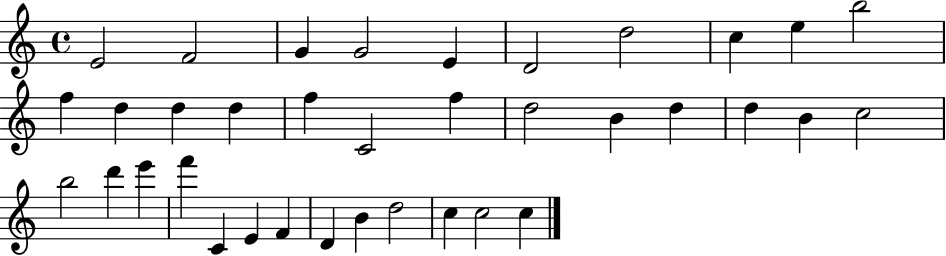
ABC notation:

X:1
T:
M:C
L:1/8
K:C
E4 F4 | G2 G4 E2 | D4 d4 | c2 e2 b4 |
f2 d2 d2 d2 | f2 C4 f2 | d4 B2 d2 | d2 B2 c4 |
b4 d'2 e'2 | f'2 C2 E2 F2 | D2 B2 d4 | c2 c4 c2 |]